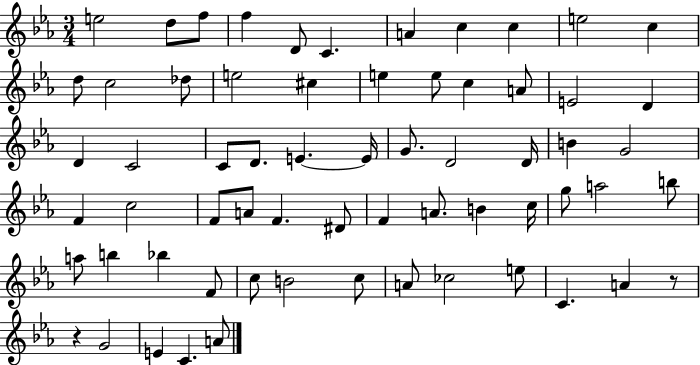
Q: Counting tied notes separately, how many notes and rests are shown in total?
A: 64